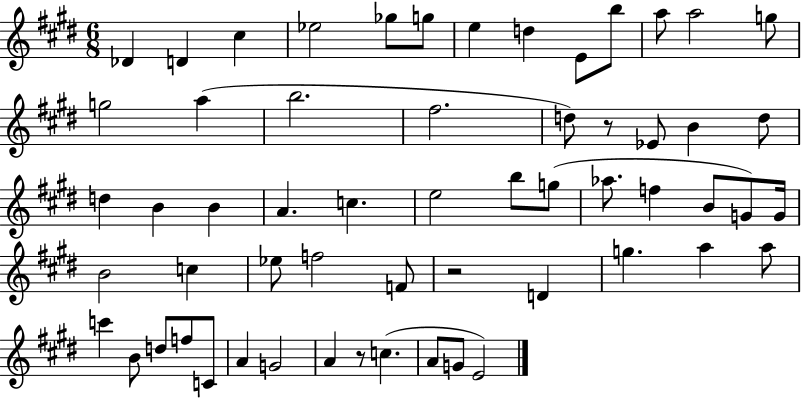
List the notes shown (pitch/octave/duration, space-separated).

Db4/q D4/q C#5/q Eb5/h Gb5/e G5/e E5/q D5/q E4/e B5/e A5/e A5/h G5/e G5/h A5/q B5/h. F#5/h. D5/e R/e Eb4/e B4/q D5/e D5/q B4/q B4/q A4/q. C5/q. E5/h B5/e G5/e Ab5/e. F5/q B4/e G4/e G4/s B4/h C5/q Eb5/e F5/h F4/e R/h D4/q G5/q. A5/q A5/e C6/q B4/e D5/e F5/e C4/e A4/q G4/h A4/q R/e C5/q. A4/e G4/e E4/h